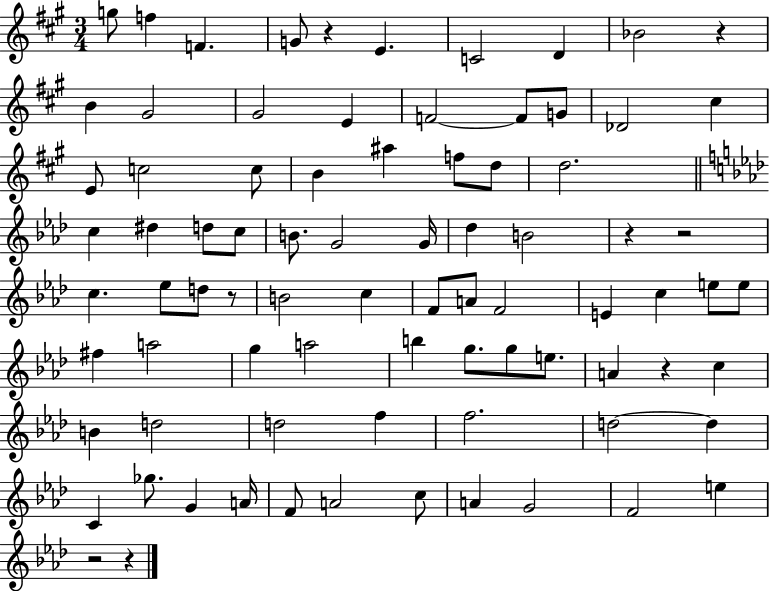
{
  \clef treble
  \numericTimeSignature
  \time 3/4
  \key a \major
  g''8 f''4 f'4. | g'8 r4 e'4. | c'2 d'4 | bes'2 r4 | \break b'4 gis'2 | gis'2 e'4 | f'2~ f'8 g'8 | des'2 cis''4 | \break e'8 c''2 c''8 | b'4 ais''4 f''8 d''8 | d''2. | \bar "||" \break \key aes \major c''4 dis''4 d''8 c''8 | b'8. g'2 g'16 | des''4 b'2 | r4 r2 | \break c''4. ees''8 d''8 r8 | b'2 c''4 | f'8 a'8 f'2 | e'4 c''4 e''8 e''8 | \break fis''4 a''2 | g''4 a''2 | b''4 g''8. g''8 e''8. | a'4 r4 c''4 | \break b'4 d''2 | d''2 f''4 | f''2. | d''2~ d''4 | \break c'4 ges''8. g'4 a'16 | f'8 a'2 c''8 | a'4 g'2 | f'2 e''4 | \break r2 r4 | \bar "|."
}